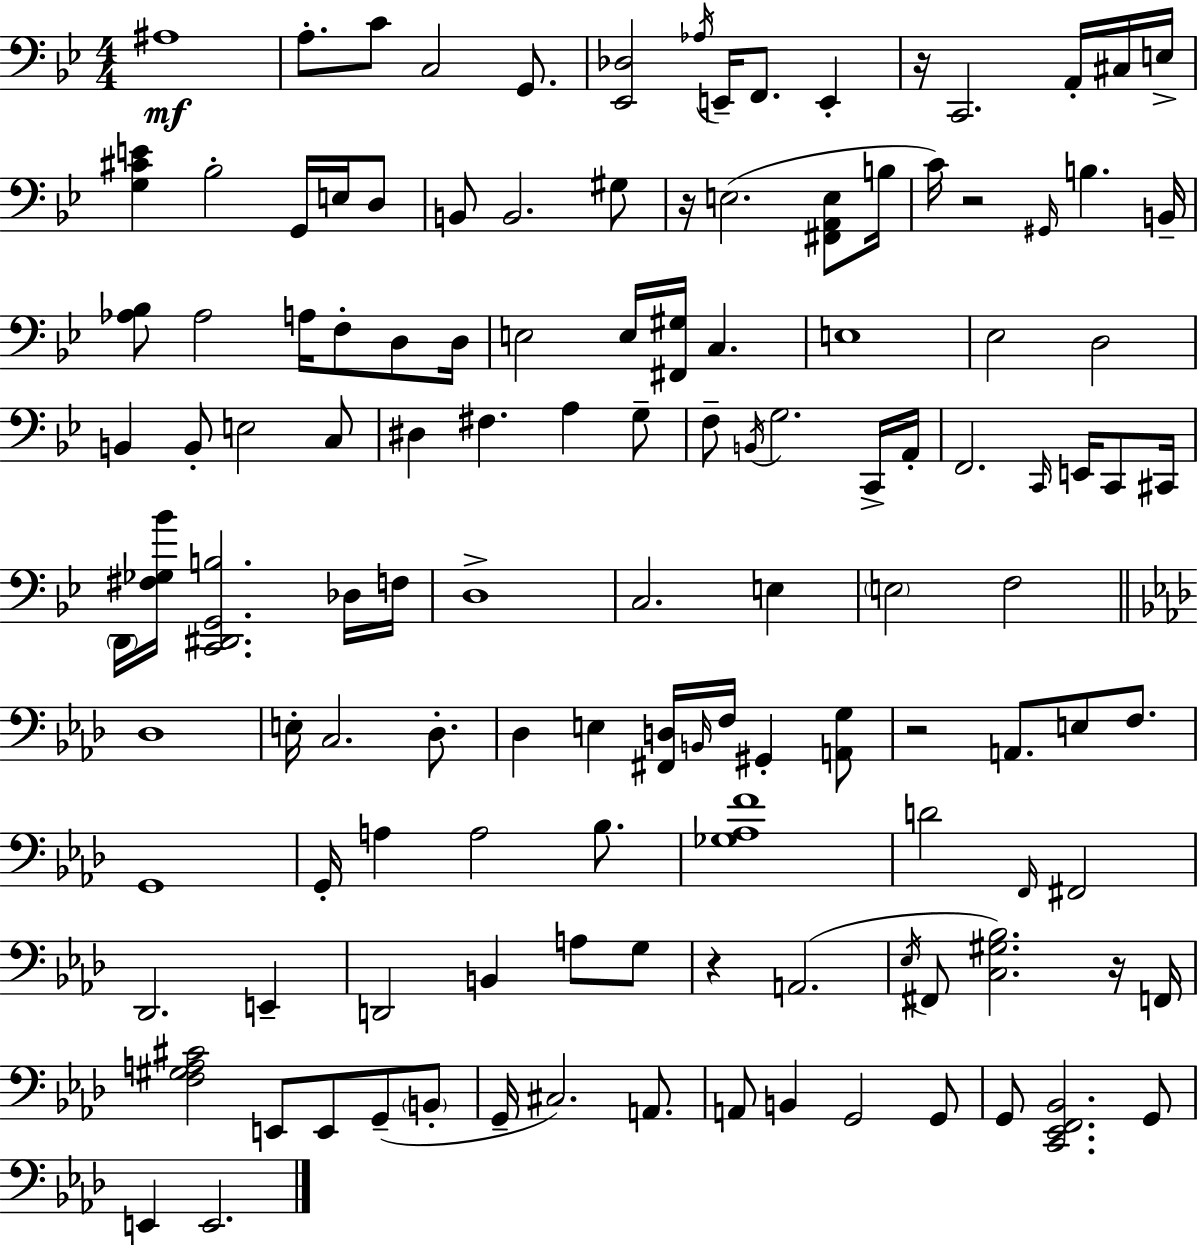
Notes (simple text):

A#3/w A3/e. C4/e C3/h G2/e. [Eb2,Db3]/h {Ab3/s} E2/s F2/e. E2/q R/s C2/h. A2/s C#3/s E3/s [G3,C#4,E4]/q Bb3/h G2/s E3/s D3/e B2/e B2/h. G#3/e R/s E3/h. [F#2,A2,E3]/e B3/s C4/s R/h {G#2/s} B3/q. B2/s [Ab3,Bb3]/e Ab3/h A3/s F3/e D3/e D3/s E3/h E3/s [F#2,G#3]/s C3/q. E3/w Eb3/h D3/h B2/q B2/e E3/h C3/e D#3/q F#3/q. A3/q G3/e F3/e {B2/s} G3/h. C2/s A2/s F2/h. {C2/s} E2/s C2/e C#2/s D2/s [F#3,Gb3,Bb4]/s [C2,D#2,G2,B3]/h. Db3/s F3/s D3/w C3/h. E3/q E3/h F3/h Db3/w E3/s C3/h. Db3/e. Db3/q E3/q [F#2,D3]/s {B2/s} F3/s G#2/q [A2,G3]/e R/h A2/e. E3/e F3/e. G2/w G2/s A3/q A3/h Bb3/e. [Gb3,Ab3,F4]/w D4/h {F2/s} F#2/h Db2/h. E2/q D2/h B2/q A3/e G3/e R/q A2/h. {Eb3/s} F#2/e [C3,G#3,Bb3]/h. R/s F2/s [F3,G#3,A3,C#4]/h E2/e E2/e G2/e B2/e G2/s C#3/h. A2/e. A2/e B2/q G2/h G2/e G2/e [C2,Eb2,F2,Bb2]/h. G2/e E2/q E2/h.